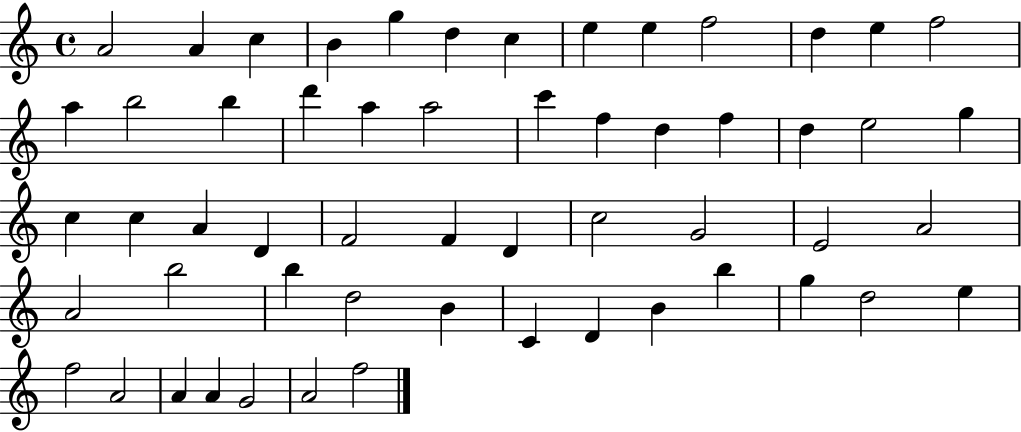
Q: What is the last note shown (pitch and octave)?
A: F5